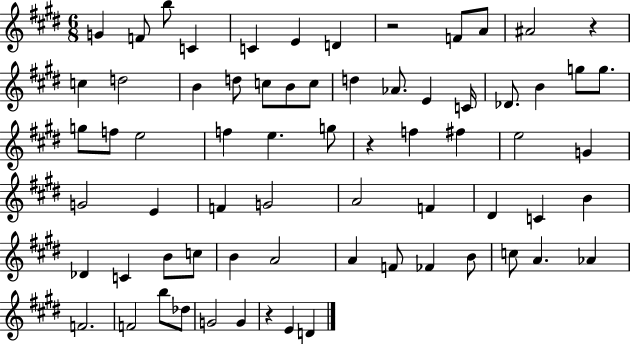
X:1
T:
M:6/8
L:1/8
K:E
=G2 =F b =C2 | =C2 E2 =D2 | z4 =F A | ^A4 z2 |
=c2 =d4 | B2 =d =c B =c | =d2 _A3/2 E2 =C/2 | _D3/2 B2 =g =g3/2 |
=g =f e4 | =f2 e3 =g | z2 =f2 ^f2 | e4 =G2 |
=G4 E2 | =F2 =G4 | A4 =F2 | D2 =C2 B2 |
_D2 =C2 B =c | B2 A4 | A2 =F _F2 B | =c A3 _A2 |
=F6 | =F4 b _d | =G4 =G2 | z2 E2 =D2 |]